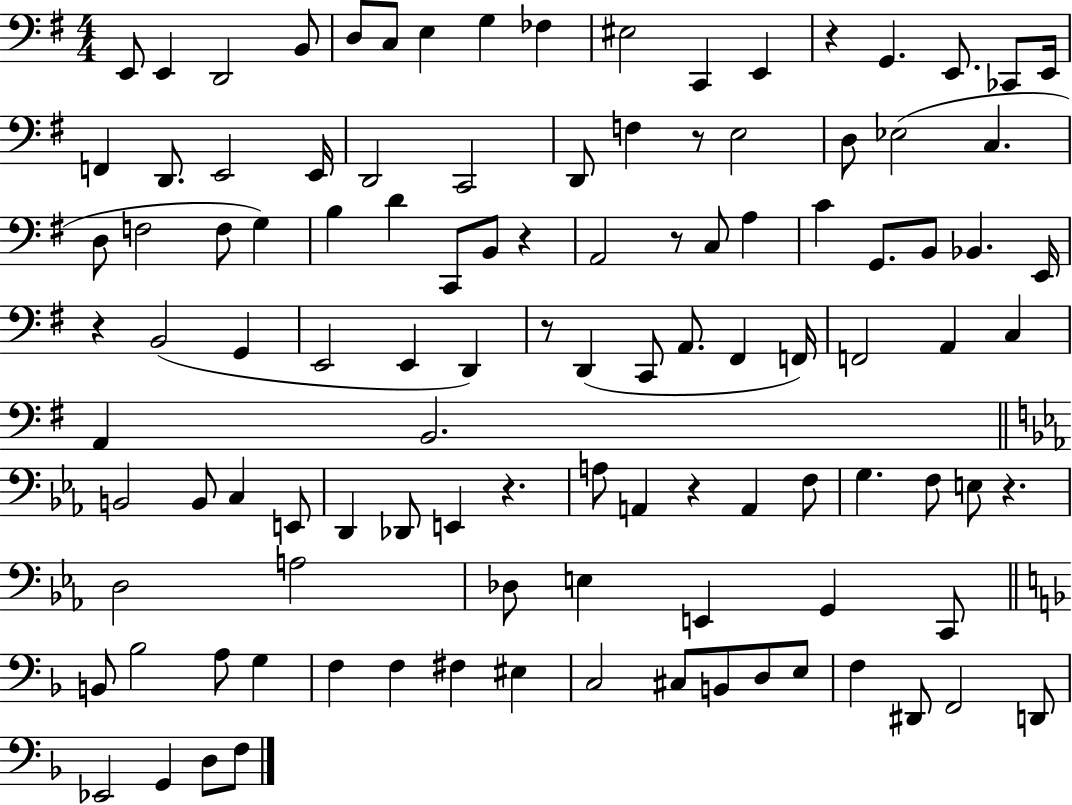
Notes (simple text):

E2/e E2/q D2/h B2/e D3/e C3/e E3/q G3/q Fb3/q E#3/h C2/q E2/q R/q G2/q. E2/e. Cb2/e E2/s F2/q D2/e. E2/h E2/s D2/h C2/h D2/e F3/q R/e E3/h D3/e Eb3/h C3/q. D3/e F3/h F3/e G3/q B3/q D4/q C2/e B2/e R/q A2/h R/e C3/e A3/q C4/q G2/e. B2/e Bb2/q. E2/s R/q B2/h G2/q E2/h E2/q D2/q R/e D2/q C2/e A2/e. F#2/q F2/s F2/h A2/q C3/q A2/q B2/h. B2/h B2/e C3/q E2/e D2/q Db2/e E2/q R/q. A3/e A2/q R/q A2/q F3/e G3/q. F3/e E3/e R/q. D3/h A3/h Db3/e E3/q E2/q G2/q C2/e B2/e Bb3/h A3/e G3/q F3/q F3/q F#3/q E#3/q C3/h C#3/e B2/e D3/e E3/e F3/q D#2/e F2/h D2/e Eb2/h G2/q D3/e F3/e